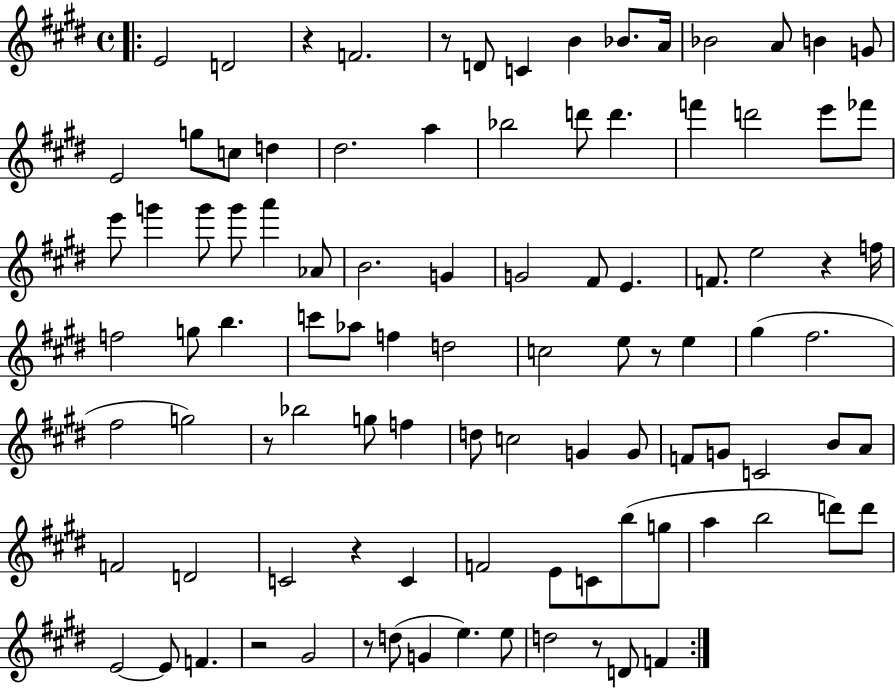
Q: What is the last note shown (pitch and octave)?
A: F4